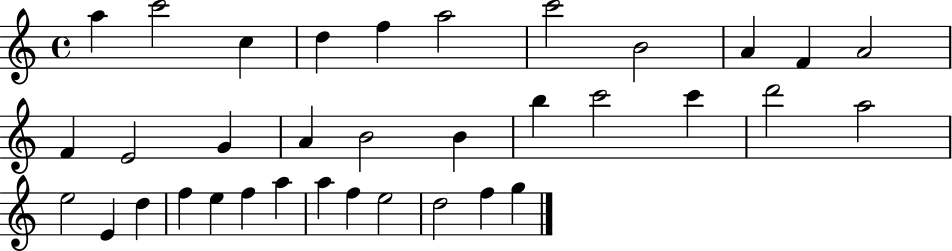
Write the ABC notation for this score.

X:1
T:
M:C
L:1/8
K:C
a2 c'4 c2 | d2 f2 a4 | c'4 B4 | A2 F2 A4 |
F2 E4 G2 | A2 B4 B2 | b2 c'4 c'2 | d'4 a4 |
e4 E2 d2 | f2 e2 f2 a2 | a2 f2 e4 | d4 f2 g2 |]